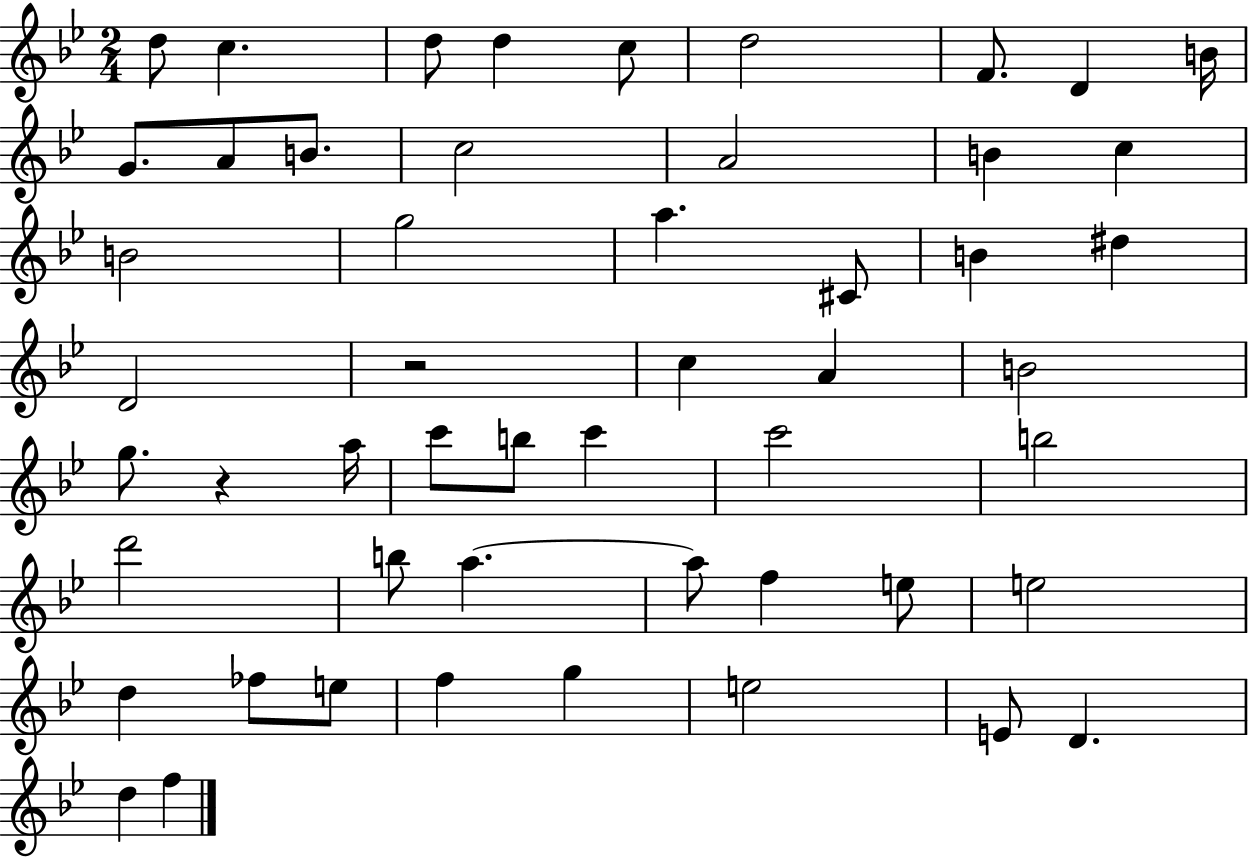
X:1
T:
M:2/4
L:1/8
K:Bb
d c3 | d d2 c | d4 | F3/2 D2 =B/2 |
G3/2 A =B3/2 | c4 | A4 | =B2 c2 |
=B4 | g4 | a3 ^C | =B2 ^d2 |
D4 | z4 | c2 A2 | =B4 |
g3/2 z2 a/2 | c' =b c'2 | c'4 | =b4 |
d'4 | =b a3- | a f2 =e | =e4 |
d2 _f =e | f2 g2 | =e4 | =E D3 |
d2 f2 |]